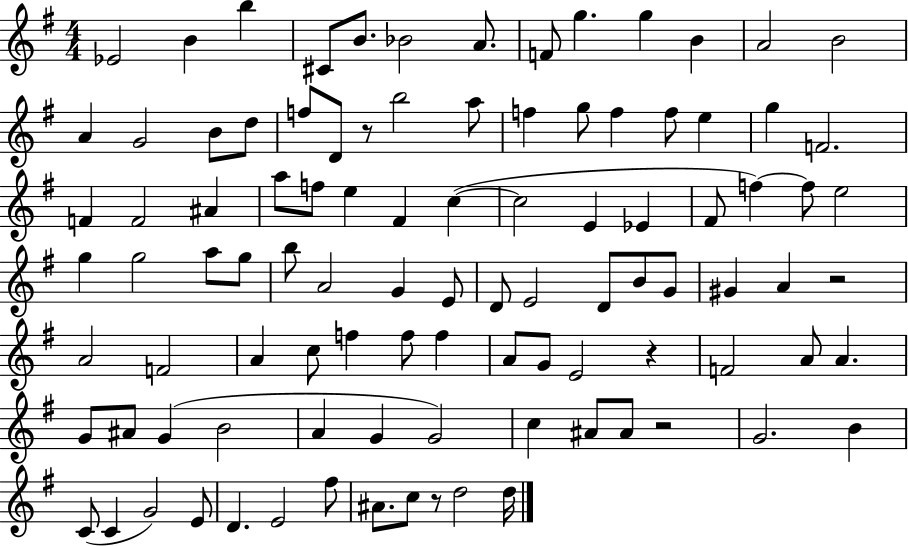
{
  \clef treble
  \numericTimeSignature
  \time 4/4
  \key g \major
  ees'2 b'4 b''4 | cis'8 b'8. bes'2 a'8. | f'8 g''4. g''4 b'4 | a'2 b'2 | \break a'4 g'2 b'8 d''8 | f''8 d'8 r8 b''2 a''8 | f''4 g''8 f''4 f''8 e''4 | g''4 f'2. | \break f'4 f'2 ais'4 | a''8 f''8 e''4 fis'4 c''4~( | c''2 e'4 ees'4 | fis'8 f''4~) f''8 e''2 | \break g''4 g''2 a''8 g''8 | b''8 a'2 g'4 e'8 | d'8 e'2 d'8 b'8 g'8 | gis'4 a'4 r2 | \break a'2 f'2 | a'4 c''8 f''4 f''8 f''4 | a'8 g'8 e'2 r4 | f'2 a'8 a'4. | \break g'8 ais'8 g'4( b'2 | a'4 g'4 g'2) | c''4 ais'8 ais'8 r2 | g'2. b'4 | \break c'8( c'4 g'2) e'8 | d'4. e'2 fis''8 | ais'8. c''8 r8 d''2 d''16 | \bar "|."
}